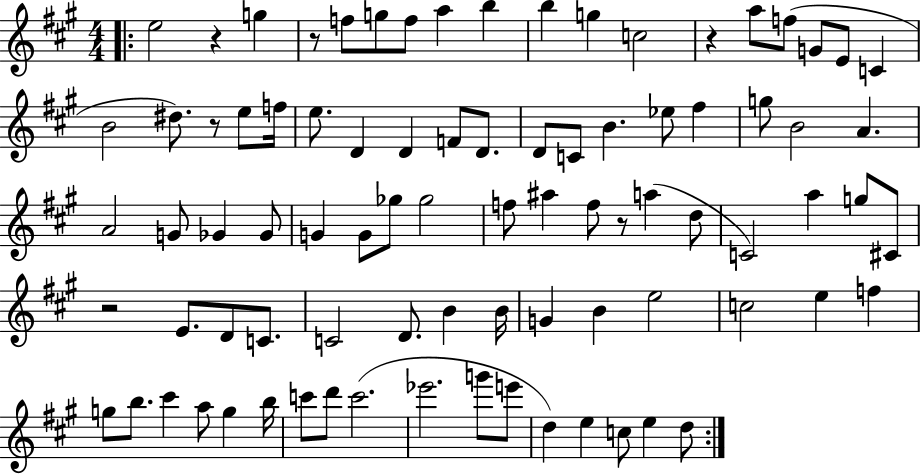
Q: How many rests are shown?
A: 6